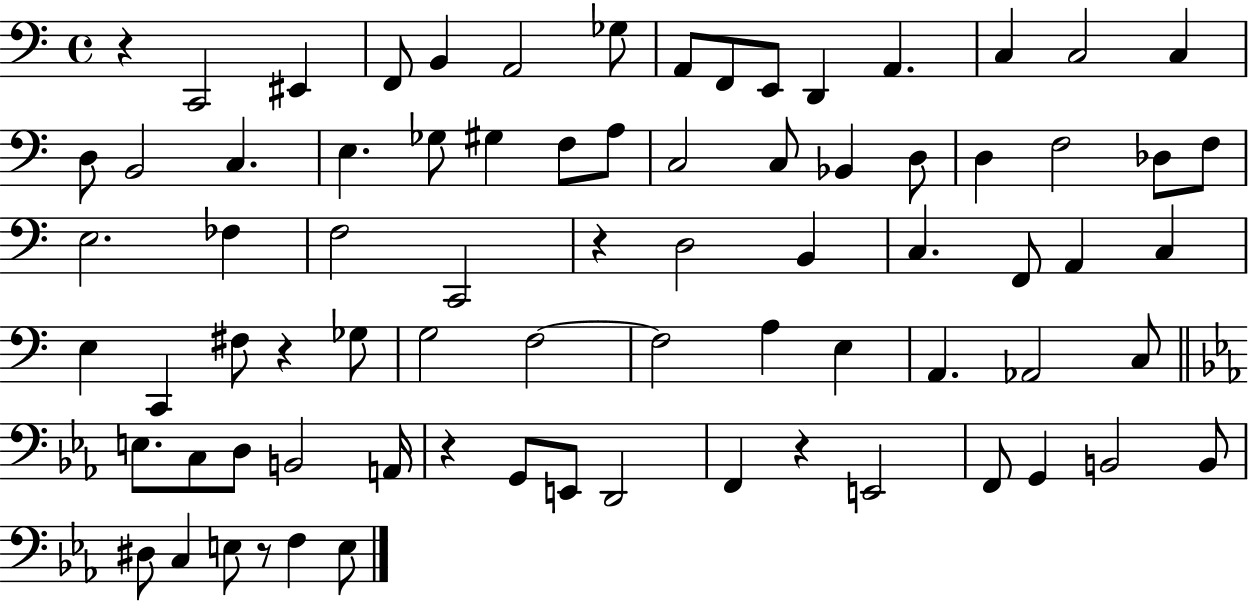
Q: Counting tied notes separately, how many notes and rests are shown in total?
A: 77